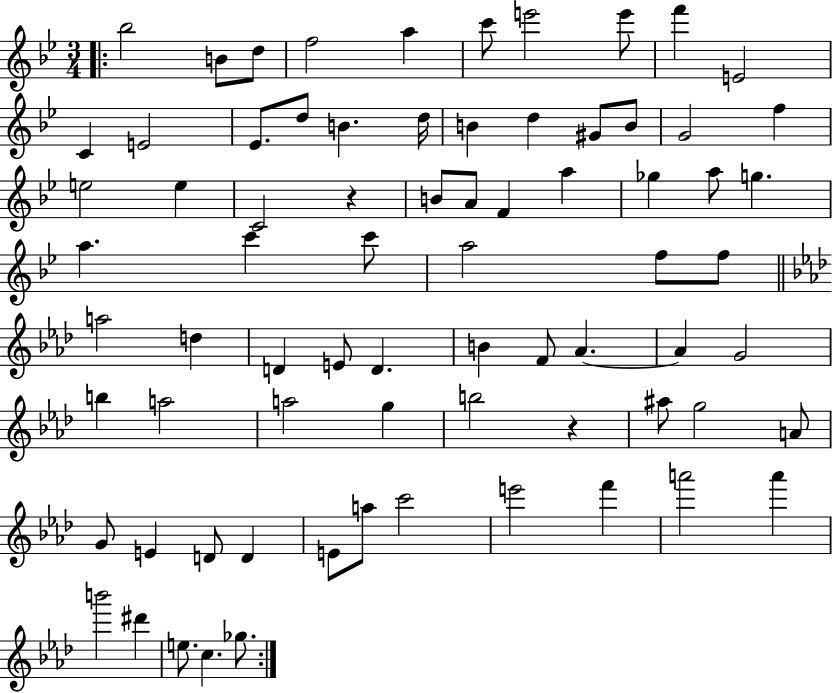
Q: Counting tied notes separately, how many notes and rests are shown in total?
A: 74